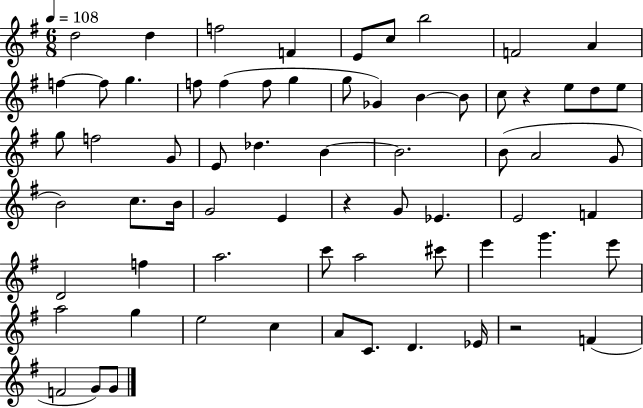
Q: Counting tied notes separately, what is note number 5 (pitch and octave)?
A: E4